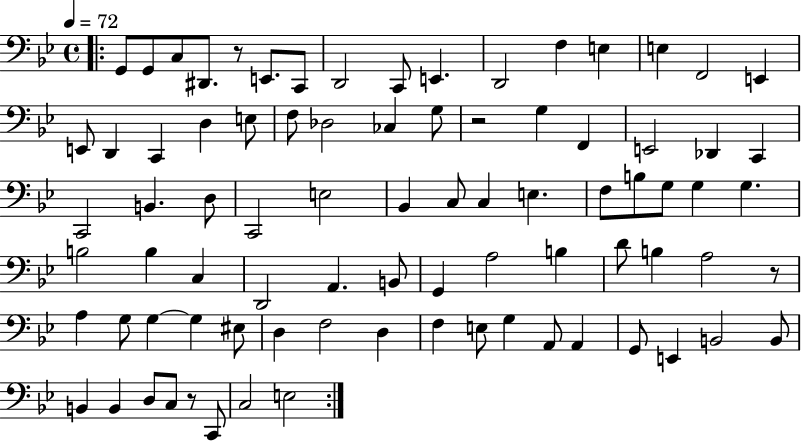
{
  \clef bass
  \time 4/4
  \defaultTimeSignature
  \key bes \major
  \tempo 4 = 72
  \repeat volta 2 { \bar ".|:" g,8 g,8 c8 dis,8. r8 e,8. c,8 | d,2 c,8 e,4. | d,2 f4 e4 | e4 f,2 e,4 | \break e,8 d,4 c,4 d4 e8 | f8 des2 ces4 g8 | r2 g4 f,4 | e,2 des,4 c,4 | \break c,2 b,4. d8 | c,2 e2 | bes,4 c8 c4 e4. | f8 b8 g8 g4 g4. | \break b2 b4 c4 | d,2 a,4. b,8 | g,4 a2 b4 | d'8 b4 a2 r8 | \break a4 g8 g4~ g4 eis8 | d4 f2 d4 | f4 e8 g4 a,8 a,4 | g,8 e,4 b,2 b,8 | \break b,4 b,4 d8 c8 r8 c,8 | c2 e2 | }
}